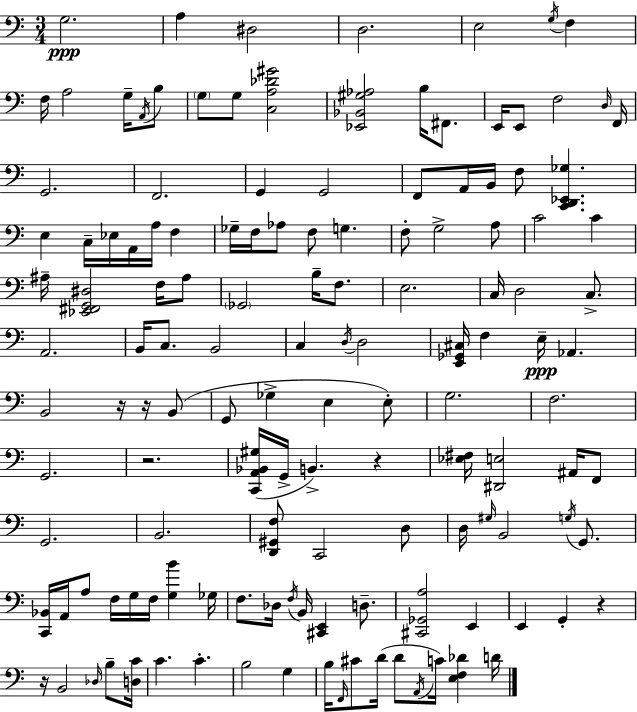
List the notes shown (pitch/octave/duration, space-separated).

G3/h. A3/q D#3/h D3/h. E3/h {G3/s} F3/q F3/s A3/h G3/s {A2/s} B3/e G3/e G3/e [C3,A3,Db4,G#4]/h [Eb2,Bb2,G#3,Ab3]/h B3/s F#2/e. E2/s E2/e F3/h {D3/s} F2/s G2/h. F2/h. G2/q G2/h F2/e A2/s B2/s F3/e [C2,D2,Eb2,Gb3]/q. E3/q C3/s Eb3/s A2/s A3/s F3/q Gb3/s F3/s Ab3/e F3/e G3/q. F3/e G3/h A3/e C4/h C4/q A#3/s [Eb2,F#2,G2,D#3]/h F3/s A#3/e Gb2/h B3/s F3/e. E3/h. C3/s D3/h C3/e. A2/h. B2/s C3/e. B2/h C3/q {D3/s} D3/h [E2,Gb2,C#3]/s F3/q E3/s Ab2/q. B2/h R/s R/s B2/e G2/e Gb3/q E3/q E3/e G3/h. F3/h. G2/h. R/h. [C2,A2,Bb2,G#3]/s G2/s B2/q. R/q [Eb3,F#3]/s [D#2,E3]/h A#2/s F2/e G2/h. B2/h. [D2,G#2,F3]/e C2/h D3/e D3/s {G#3/s} B2/h {G3/s} G2/e. [C2,Bb2]/s A2/s A3/e F3/s G3/s F3/s [G3,B4]/q Gb3/s F3/e. Db3/s {F3/s} B2/s [C#2,E2]/q D3/e. [C#2,Gb2,A3]/h E2/q E2/q G2/q R/q R/s B2/h {Db3/s} B3/e [D3,C4]/s C4/q. C4/q. B3/h G3/q B3/s {F2/s} C#4/e D4/s D4/e {A2/s} C4/s [E3,F3,Db4]/q D4/s